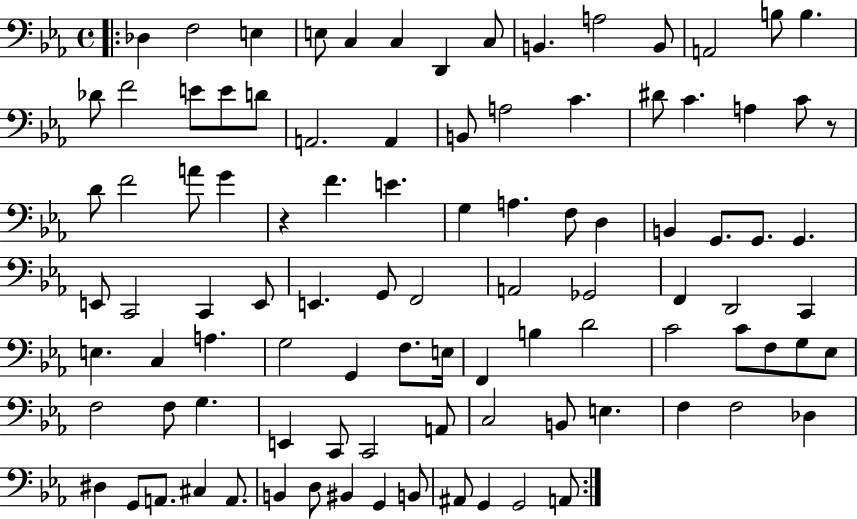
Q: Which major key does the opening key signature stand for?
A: Eb major